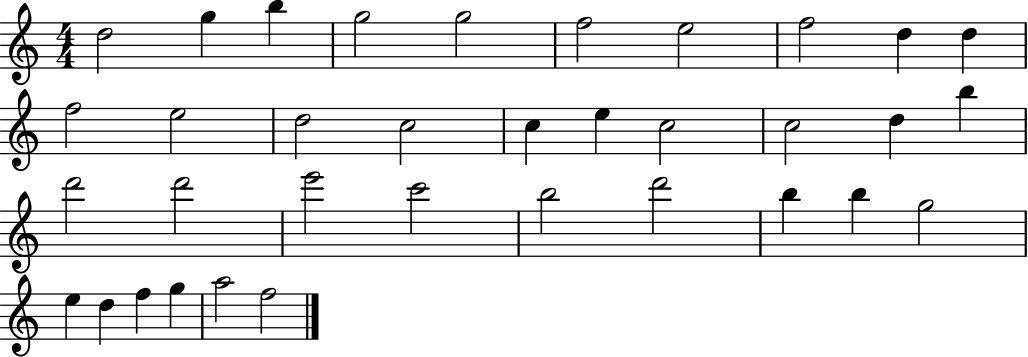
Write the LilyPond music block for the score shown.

{
  \clef treble
  \numericTimeSignature
  \time 4/4
  \key c \major
  d''2 g''4 b''4 | g''2 g''2 | f''2 e''2 | f''2 d''4 d''4 | \break f''2 e''2 | d''2 c''2 | c''4 e''4 c''2 | c''2 d''4 b''4 | \break d'''2 d'''2 | e'''2 c'''2 | b''2 d'''2 | b''4 b''4 g''2 | \break e''4 d''4 f''4 g''4 | a''2 f''2 | \bar "|."
}